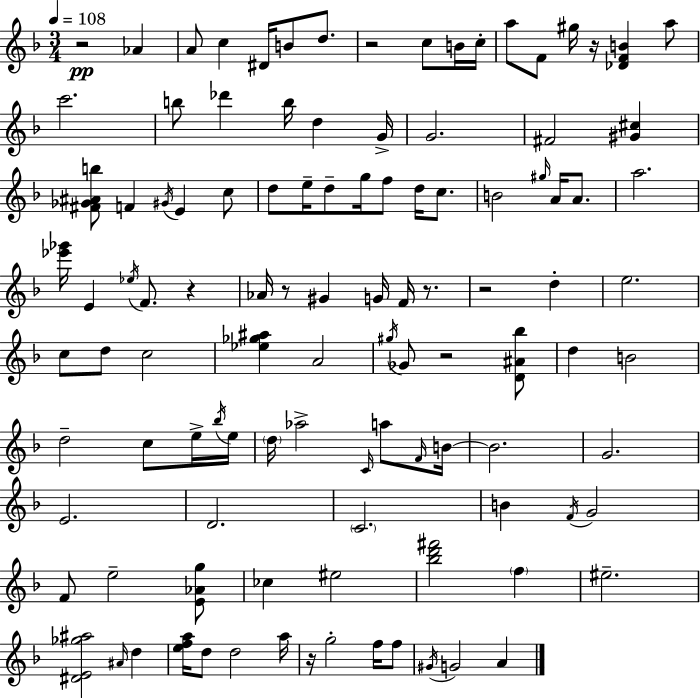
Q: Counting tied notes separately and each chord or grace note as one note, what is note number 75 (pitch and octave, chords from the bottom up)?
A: D4